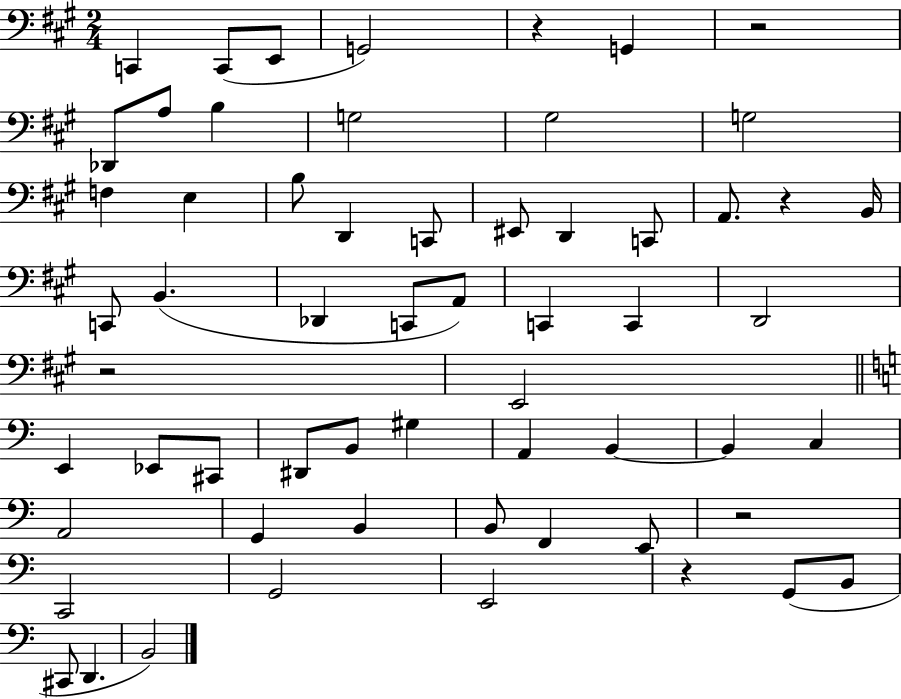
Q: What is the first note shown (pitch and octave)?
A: C2